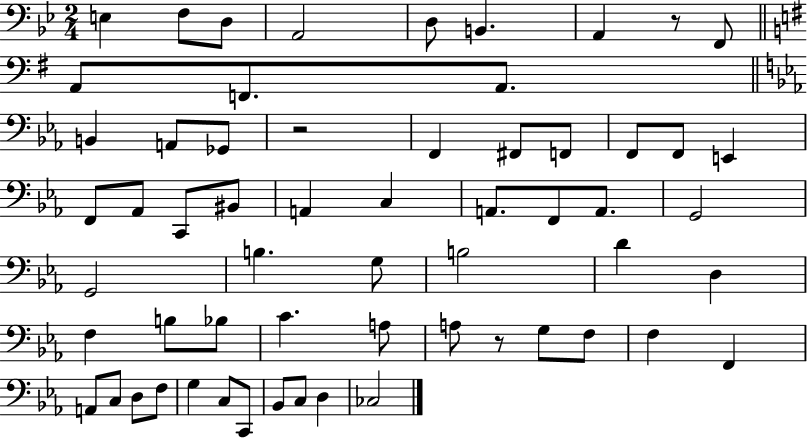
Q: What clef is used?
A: bass